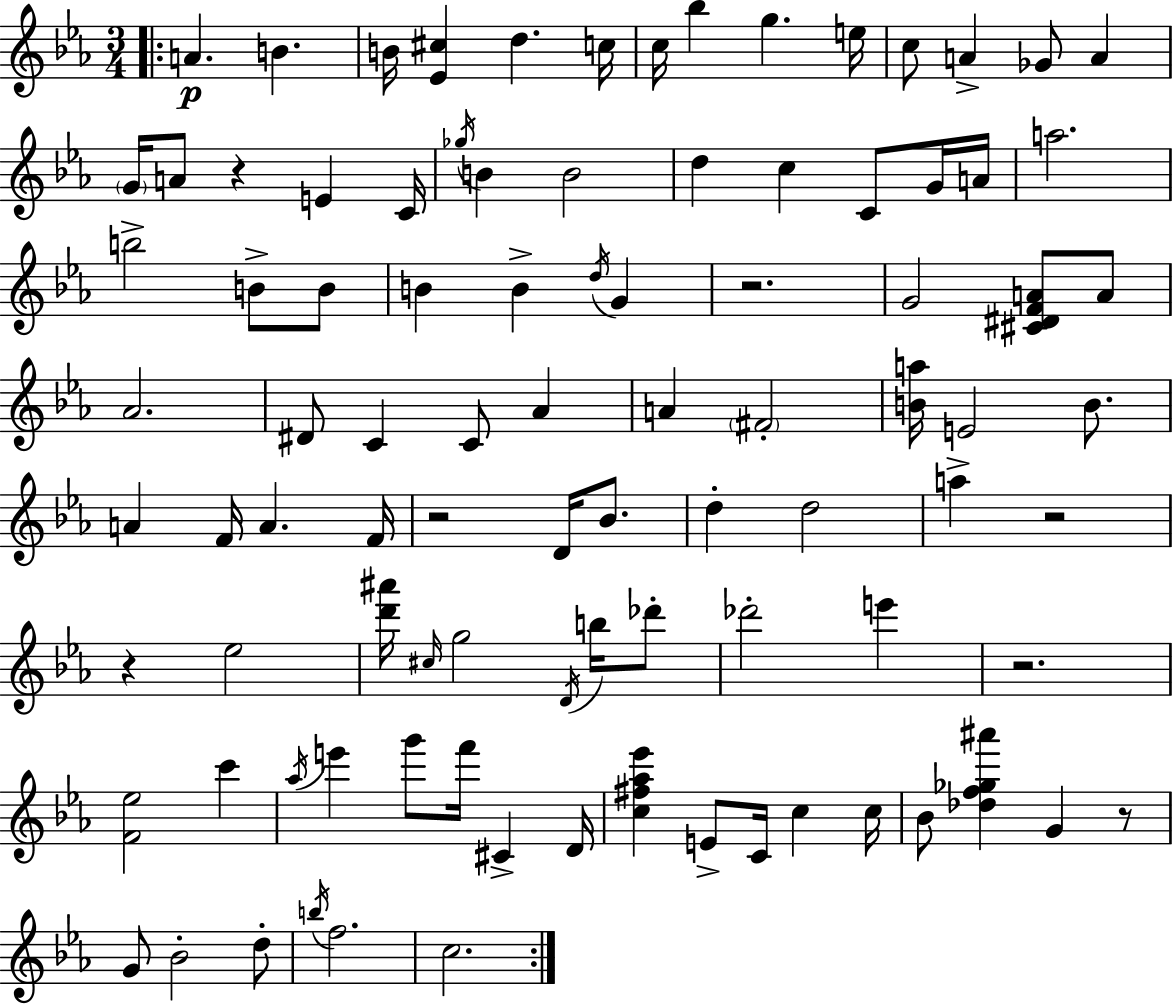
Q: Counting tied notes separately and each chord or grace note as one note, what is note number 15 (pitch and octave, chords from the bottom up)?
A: G4